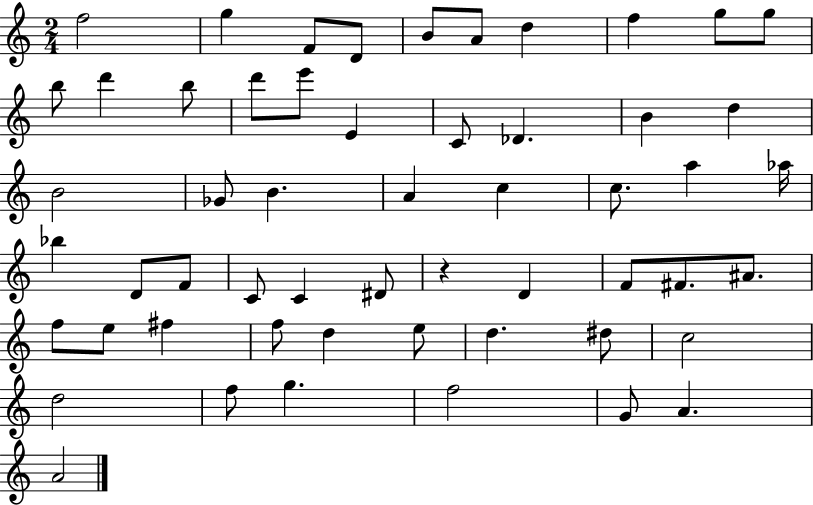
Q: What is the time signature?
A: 2/4